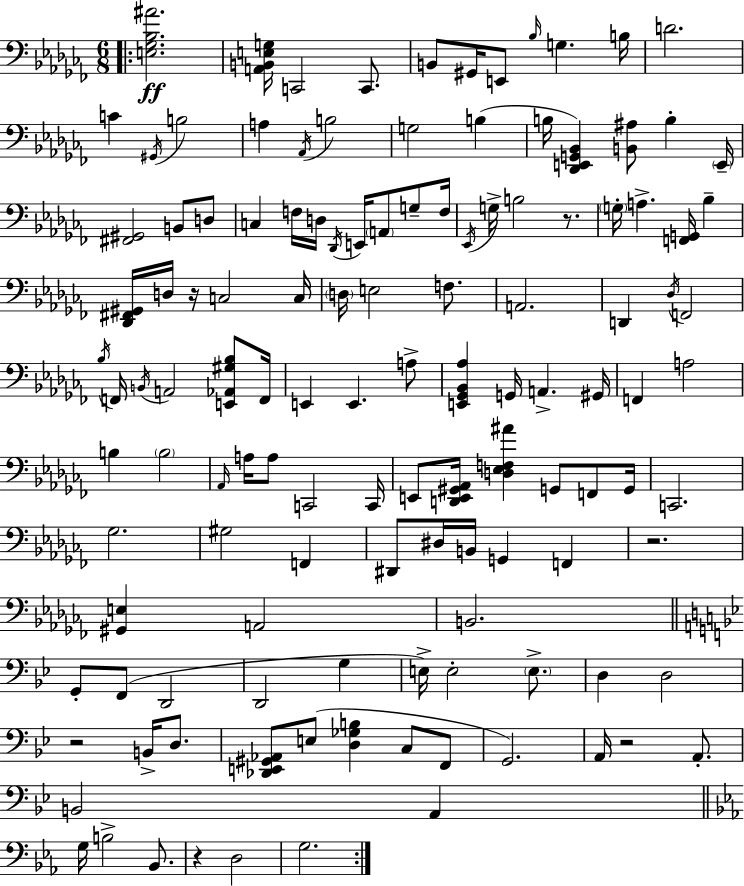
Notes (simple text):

[E3,Gb3,Bb3,A#4]/h. [A2,B2,E3,G3]/s C2/h C2/e. B2/e G#2/s E2/e {Bb3/s} G3/q. B3/s D4/h. C4/q {G#2/s} B3/h A3/q {Ab2/s} B3/h G3/h B3/q B3/s [Db2,E2,G2,Bb2]/q [B2,A#3]/e B3/q E2/s [F#2,G#2]/h B2/e D3/e C3/q F3/s D3/s {Db2/s} E2/s A2/e G3/e F3/s {Eb2/s} G3/s B3/h R/e. G3/s A3/q. [F2,G2]/s Bb3/q [Db2,F#2,G#2]/s D3/s R/s C3/h C3/s D3/s E3/h F3/e. A2/h. D2/q {Db3/s} F2/h {Bb3/s} F2/s {B2/s} A2/h [E2,Ab2,G#3,Bb3]/e F2/s E2/q E2/q. A3/e [E2,Gb2,Bb2,Ab3]/q G2/s A2/q. G#2/s F2/q A3/h B3/q B3/h {Ab2/s} A3/s A3/e C2/h C2/s E2/e [D2,E2,G#2,Ab2]/s [D3,Eb3,F3,A#4]/q G2/e F2/e G2/s C2/h. Gb3/h. G#3/h F2/q D#2/e D#3/s B2/s G2/q F2/q R/h. [G#2,E3]/q A2/h B2/h. G2/e F2/e D2/h D2/h G3/q E3/s E3/h E3/e. D3/q D3/h R/h B2/s D3/e. [Db2,E2,G#2,Ab2]/e E3/e [D3,Gb3,B3]/q C3/e F2/e G2/h. A2/s R/h A2/e. B2/h A2/q G3/s B3/h Bb2/e. R/q D3/h G3/h.